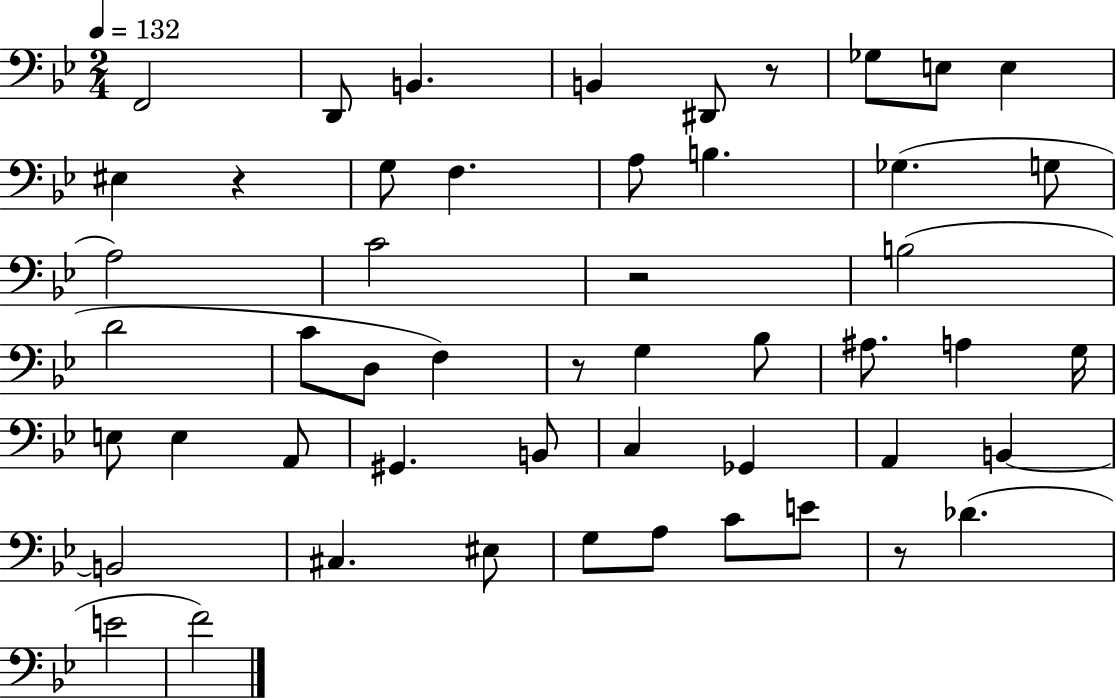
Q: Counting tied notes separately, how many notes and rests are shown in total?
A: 51